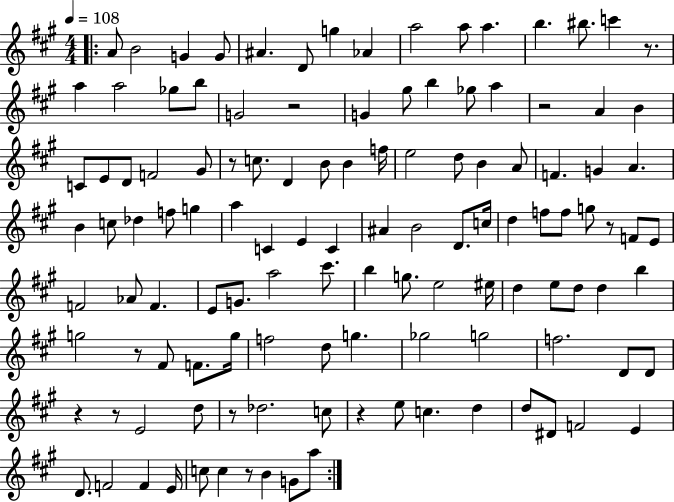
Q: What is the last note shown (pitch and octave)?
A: A5